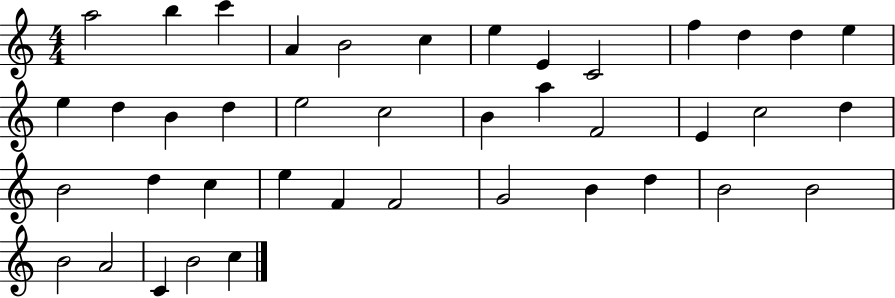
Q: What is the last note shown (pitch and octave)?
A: C5